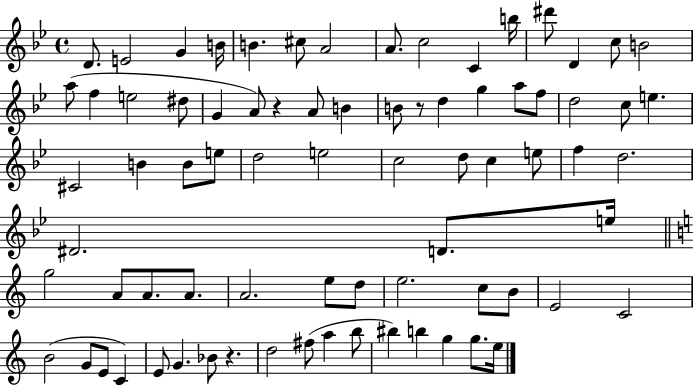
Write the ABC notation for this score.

X:1
T:
M:C
L:1/8
K:Bb
D3/2 =E4 G2 =B/2 | =B3 ^c A4 | A3/2 c4 C2 =b/2 | ^d' =D2 c =B4 |
(a f2 =e4 ^d | G2 A) z2 A =B2 | =B z d2 g2 a f | d4 c =e3 |
^C4 =B2 =B =e | d4 =e4 | c4 d c2 =e | f2 d6 |
^D6 =D3/2 =e/2 ||
K:C
g4 A A3/2 A3/2 | A6 e d | e6 c B | E4 C4 |
(B4 G E C2) | E G3 _B z3 | d4 (^f a2 b | ^b2) =b2 g2 g3/2 e/2 |]